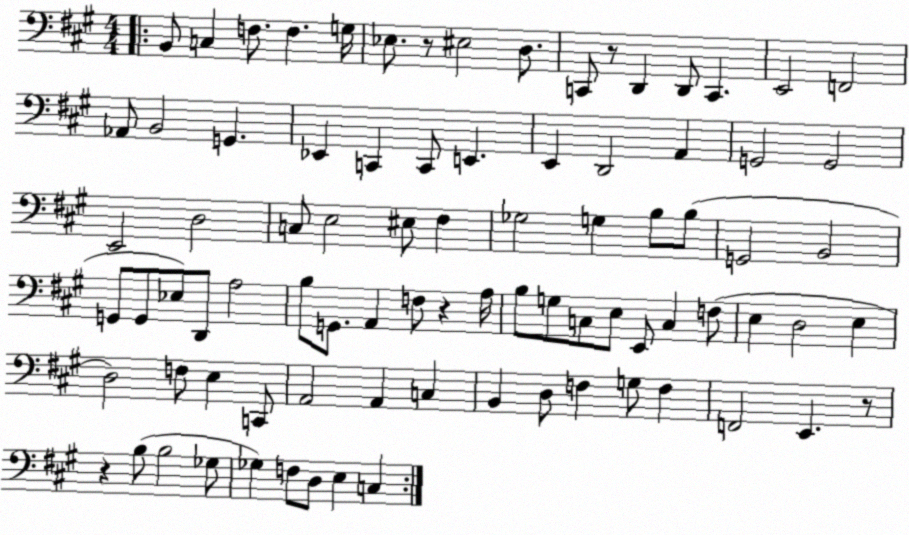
X:1
T:
M:4/4
L:1/8
K:A clef=bass
|: B,, =C,2 =F,3/2 =F,3 =G,/2 | _E,3/2 z ^E,4 D,3/2 | =C,, z D,,2 D,, =C,,3 | E,,4 =F,,4 |
_A,, B,,4 =G,,3 | _E,,2 =C,,2 =C,, =E,,3 | E,,2 D,,4 A,,2 | =G,,4 =G,,4 |
E,,4 D,4 | =C, E,4 ^E, F,2 | _G,4 =G,2 B, (B, | =G,,4 B,,4 |
=G,, =G,, _E,) D,, A,4 | B, =G,,3/2 A,,2 =F, z2 A,/2 | B, =G, =C, E, E,, =C,2 (=F, | E,2 D,4 E,2 |
D,4) =F, E,2 =C,, | A,,4 A,,2 =C,2 | B,,2 D, =F,2 =G, =F,2 | =F,,4 E,,3 z |
z2 (B, B,4 _G, | _G,2) =F, D, E,2 =C,2 :|